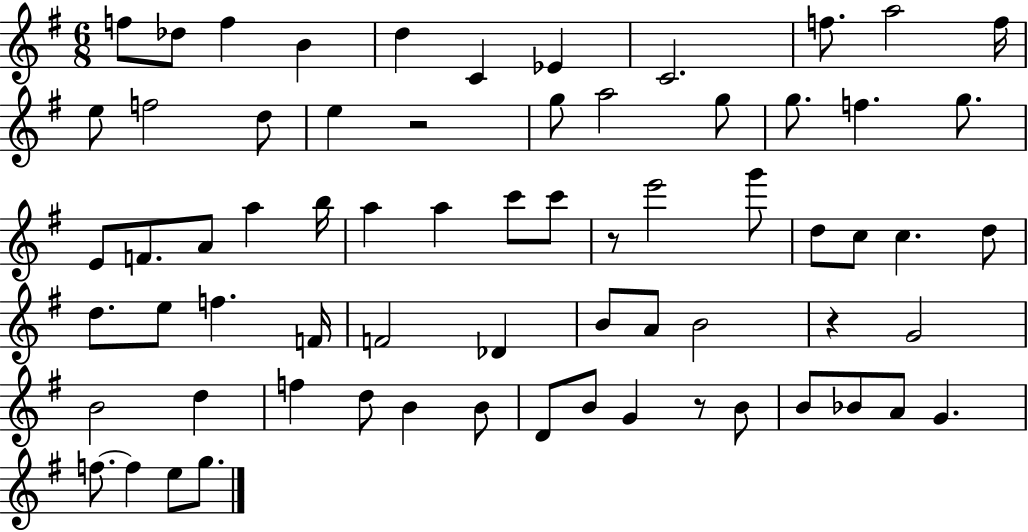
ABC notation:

X:1
T:
M:6/8
L:1/8
K:G
=f _d =f2 B2 | d2 C2 _E2 | C6 | =f3/2 a4 =f/2 |
e =f4 d | e2 z4 | g a4 g | g3/2 =f3 g3/2 |
E =F3/2 A a2 b/2 | a2 a2 c' c' | z e'4 g' | d c c3 d |
d3/2 e =f3 =F/2 | =F4 _D2 | B A B4 | z2 G4 |
B4 d2 | =f2 d B2 B | D B G2 z B | B _B A G3 |
=f3/2- =f2 e g3/2 |]